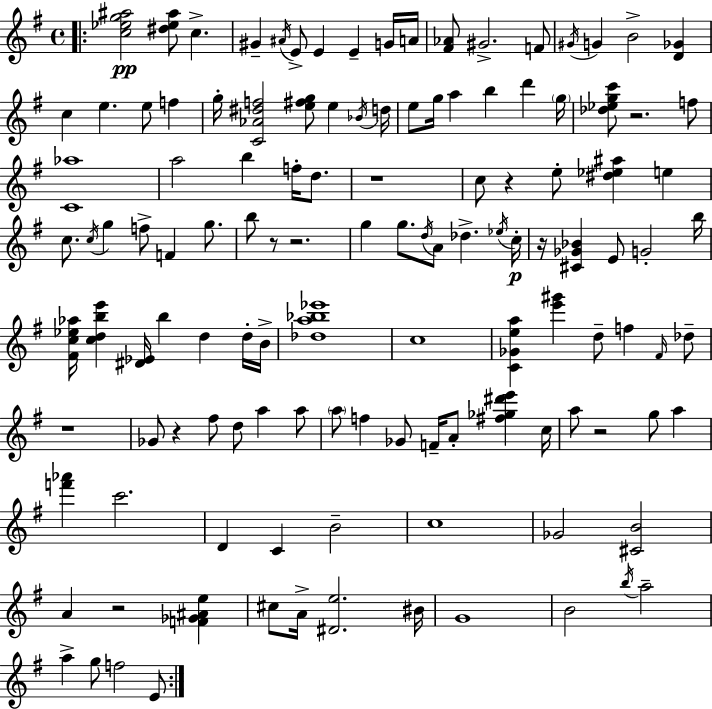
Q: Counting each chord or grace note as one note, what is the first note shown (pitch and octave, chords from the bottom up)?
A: [C5,Eb5,G5,A#5]